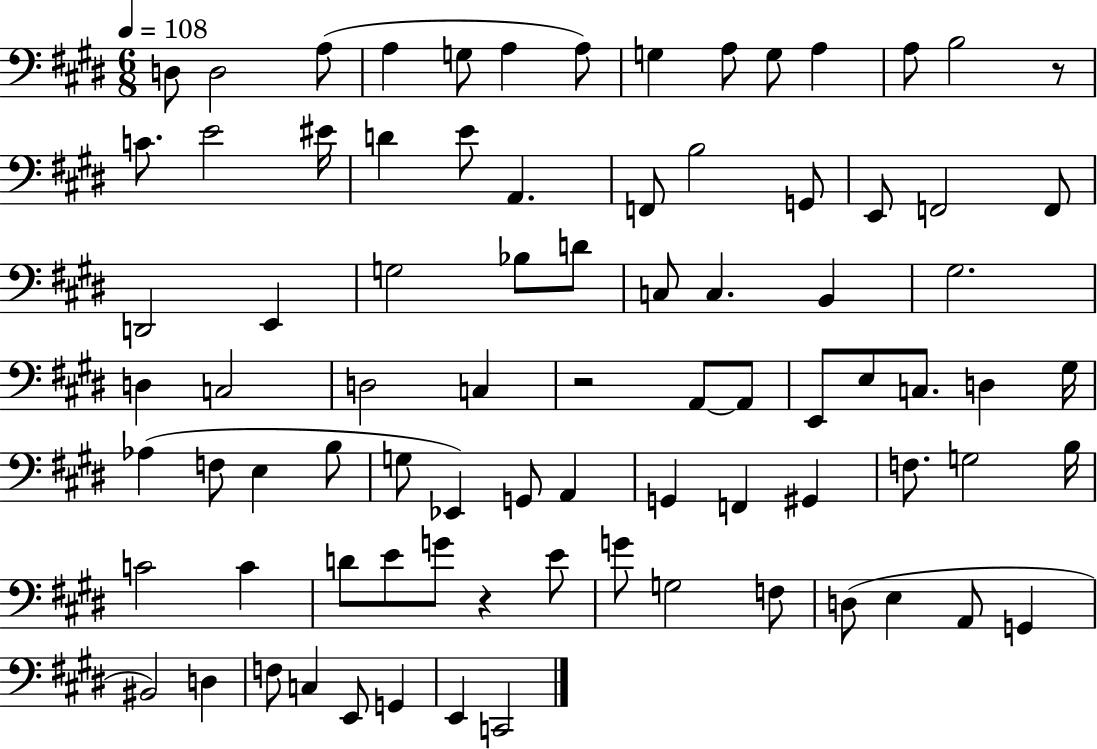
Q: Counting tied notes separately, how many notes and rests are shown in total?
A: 83